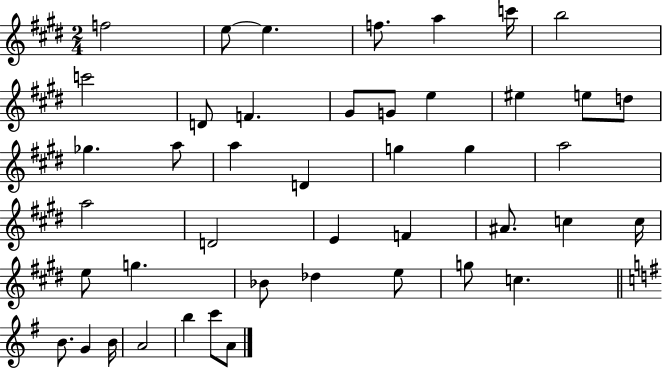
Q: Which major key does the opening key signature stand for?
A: E major